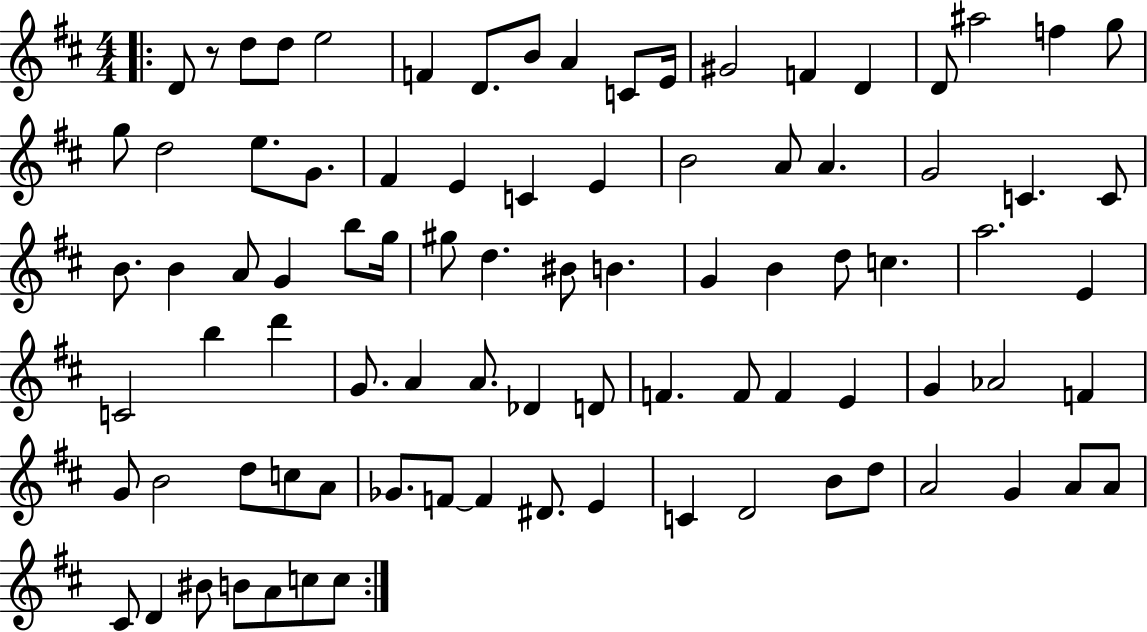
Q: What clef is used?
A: treble